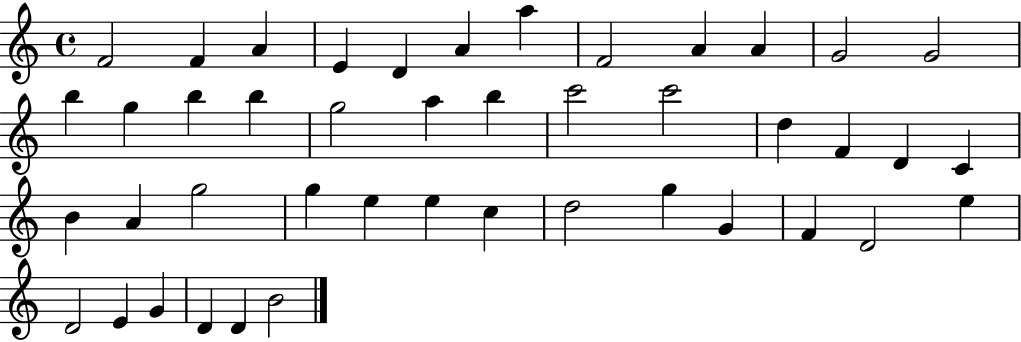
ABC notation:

X:1
T:
M:C
L:1/8
K:C
F4 F2 A2 | E2 D2 A2 a2 | F4 A2 A2 | G4 G4 |
b2 g2 b2 b2 | g4 a2 b2 | c'4 c'4 | d2 F2 D2 C2 |
B2 A2 g4 | g2 e2 e2 c2 | d4 g2 G2 | F2 D4 e2 |
D4 E2 G2 | D2 D2 B4 |]